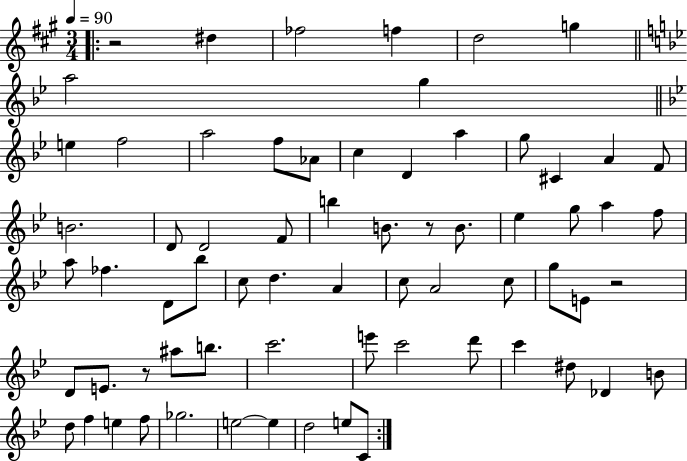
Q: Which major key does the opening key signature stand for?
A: A major